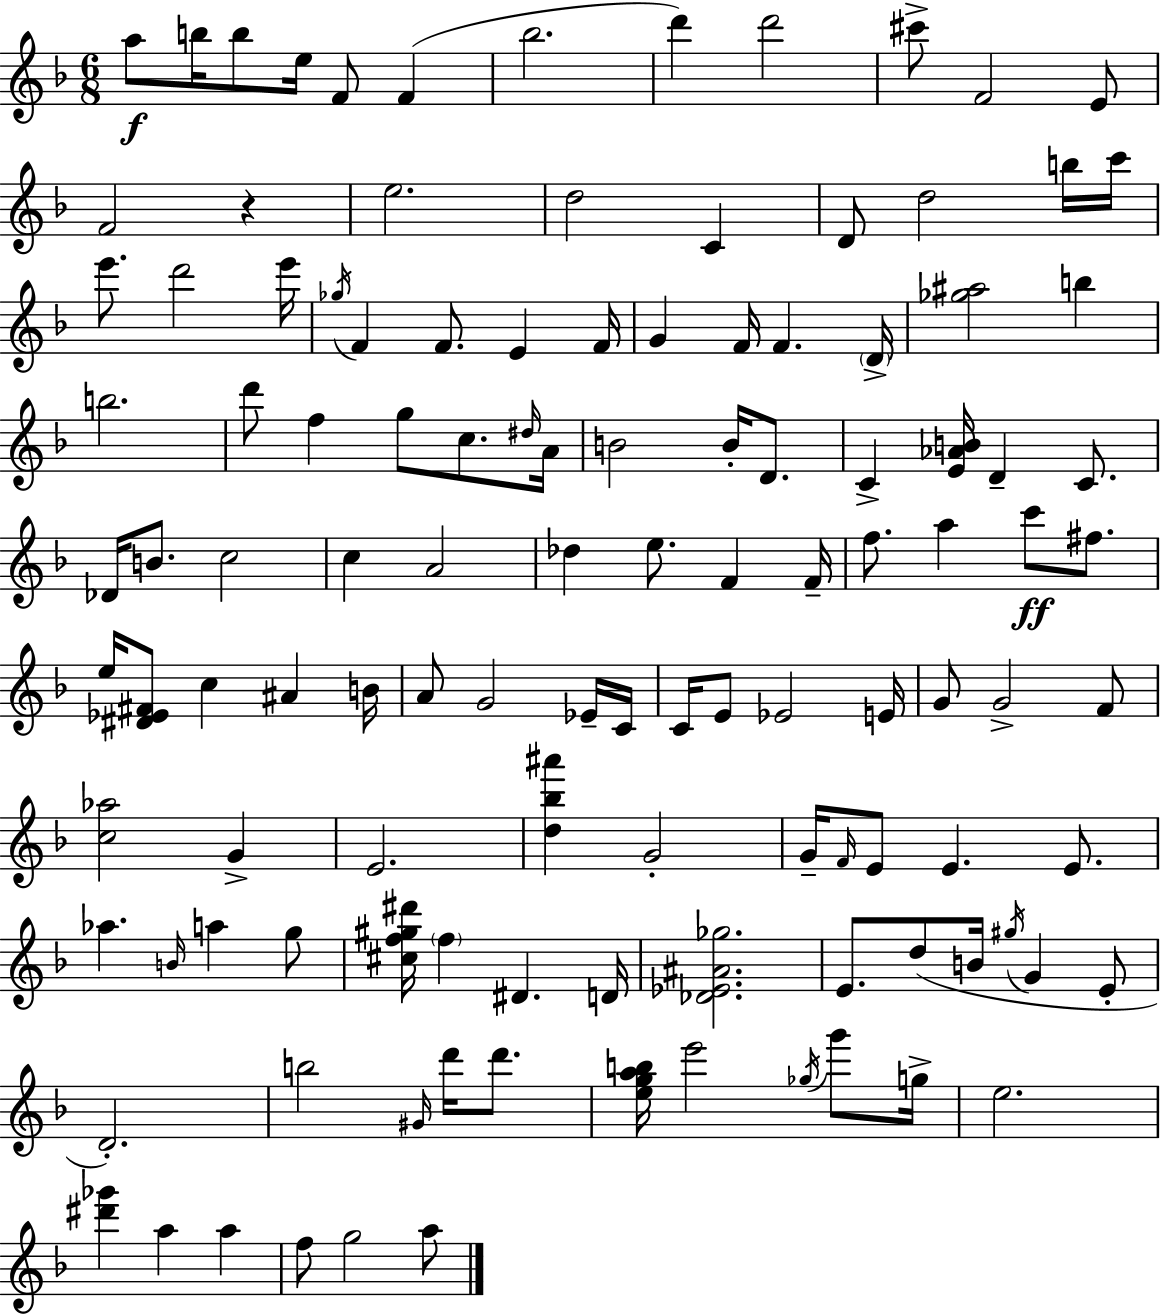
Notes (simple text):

A5/e B5/s B5/e E5/s F4/e F4/q Bb5/h. D6/q D6/h C#6/e F4/h E4/e F4/h R/q E5/h. D5/h C4/q D4/e D5/h B5/s C6/s E6/e. D6/h E6/s {Gb5/s} F4/q F4/e. E4/q F4/s G4/q F4/s F4/q. D4/s [Gb5,A#5]/h B5/q B5/h. D6/e F5/q G5/e C5/e. {D#5/s} A4/s B4/h B4/s D4/e. C4/q [E4,Ab4,B4]/s D4/q C4/e. Db4/s B4/e. C5/h C5/q A4/h Db5/q E5/e. F4/q F4/s F5/e. A5/q C6/e F#5/e. E5/s [D#4,Eb4,F#4]/e C5/q A#4/q B4/s A4/e G4/h Eb4/s C4/s C4/s E4/e Eb4/h E4/s G4/e G4/h F4/e [C5,Ab5]/h G4/q E4/h. [D5,Bb5,A#6]/q G4/h G4/s {F4/s} E4/e E4/q. E4/e. Ab5/q. {B4/s} A5/q G5/e [C#5,F5,G#5,D#6]/s F5/q D#4/q. D4/s [Db4,Eb4,A#4,Gb5]/h. E4/e. D5/e B4/s {G#5/s} G4/q E4/e D4/h. B5/h {G#4/s} D6/s D6/e. [E5,G5,A5,B5]/s E6/h {Gb5/s} G6/e G5/s E5/h. [D#6,Gb6]/q A5/q A5/q F5/e G5/h A5/e